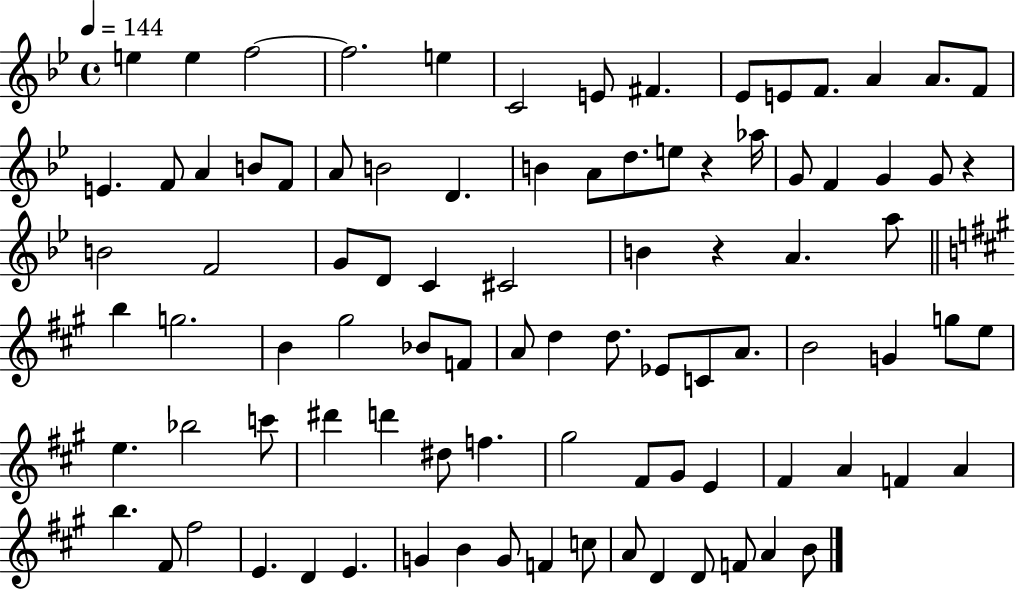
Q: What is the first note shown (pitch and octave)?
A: E5